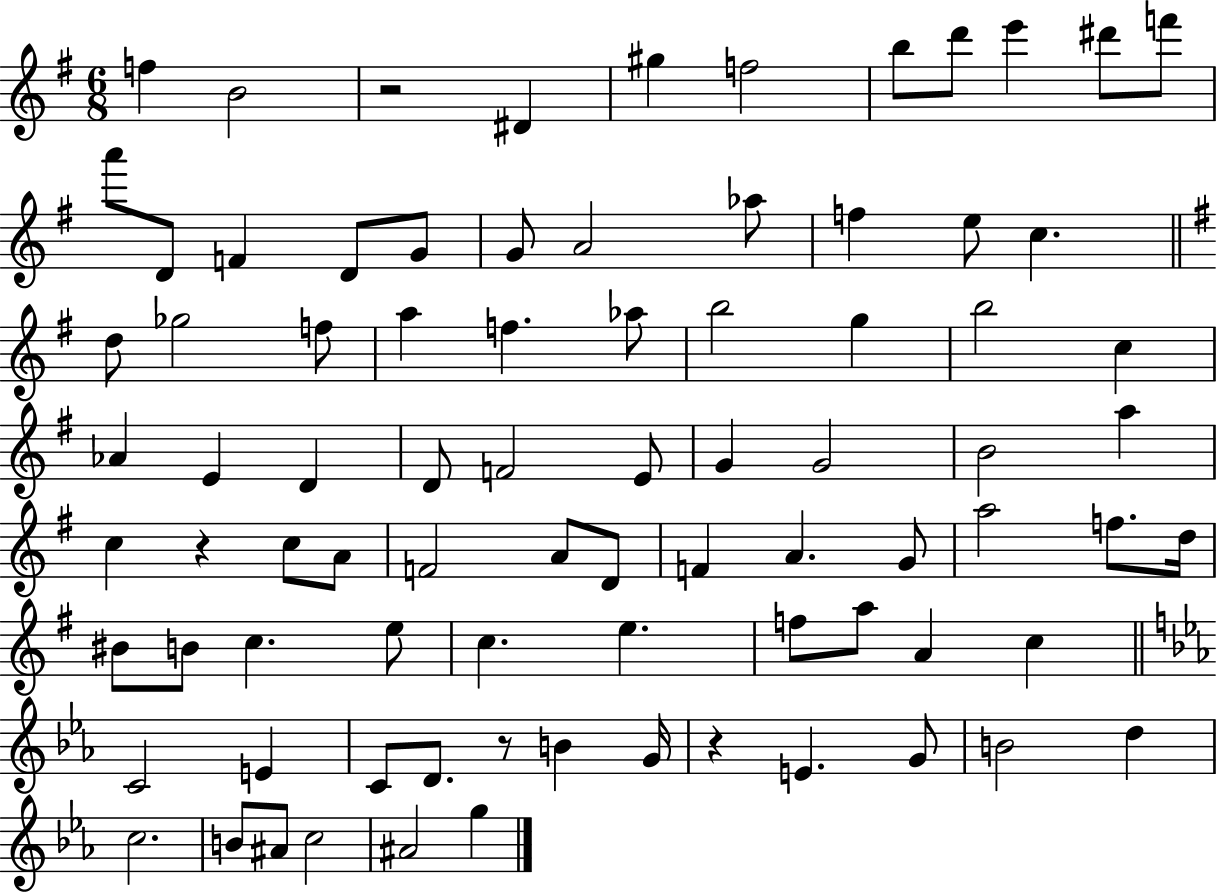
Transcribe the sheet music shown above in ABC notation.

X:1
T:
M:6/8
L:1/8
K:G
=f2 B4 | z4 ^D2 | ^g2 =f4 | b d' e'2 ^d' =f' |
a' D =F2 D G | G A4 _a | =f2 e c3 ||
K:Em
d _g4 =f | a2 =f3 _a | b4 g2 | b4 c2 |
_A2 E2 D2 | D =F4 E | G2 G4 | B4 a2 |
c2 z2 c A | =F4 A D | =F2 A3 G | a4 =f3/2 d/2 |
^B =B c3 e | c3 e3 | =f a A2 c2 ||
K:Eb
C4 =E2 | C D3/2 z =B2 G/2 | z2 =E3 G | =B4 d2 |
c6 | =B ^A c4 | ^A4 g2 |]